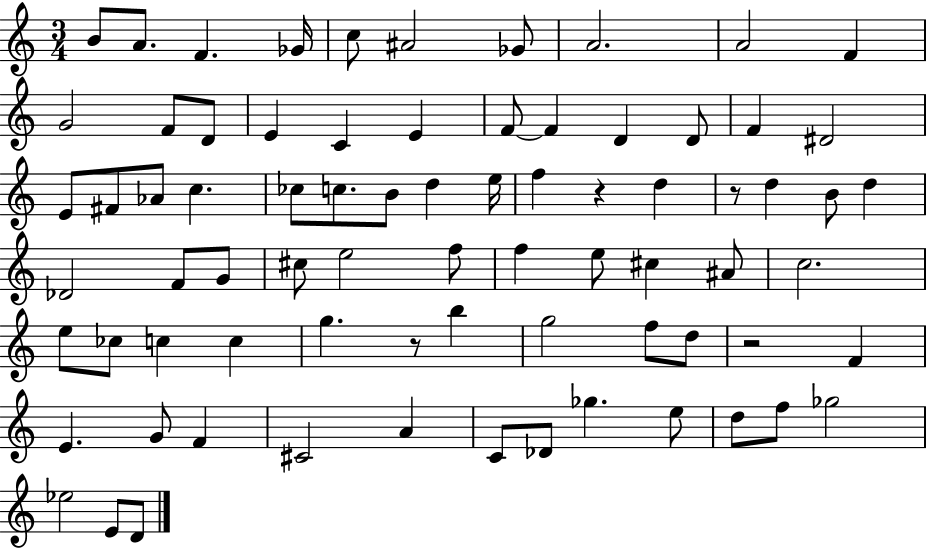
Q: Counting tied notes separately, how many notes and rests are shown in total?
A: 76